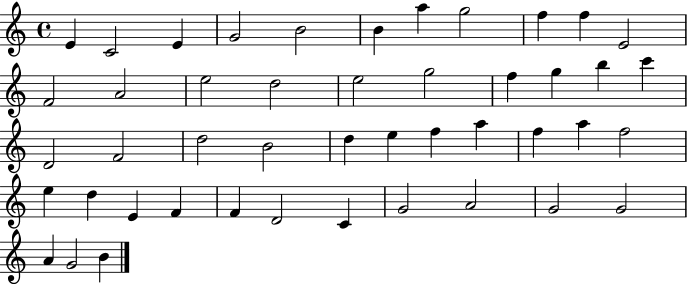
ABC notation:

X:1
T:
M:C
L:1/8
K:C
E2 C4 E2 | G4 B4 | B2 a2 g4 | f2 f2 E4 |
F4 A4 | e4 d4 | e4 g4 | f2 g2 b2 c'2 |
D4 F4 | d4 B4 | d2 e2 f2 a2 | f2 a2 f4 |
e2 d2 E2 F2 | F2 D4 C2 | G4 A4 | G4 G4 |
A2 G4 B2 |]